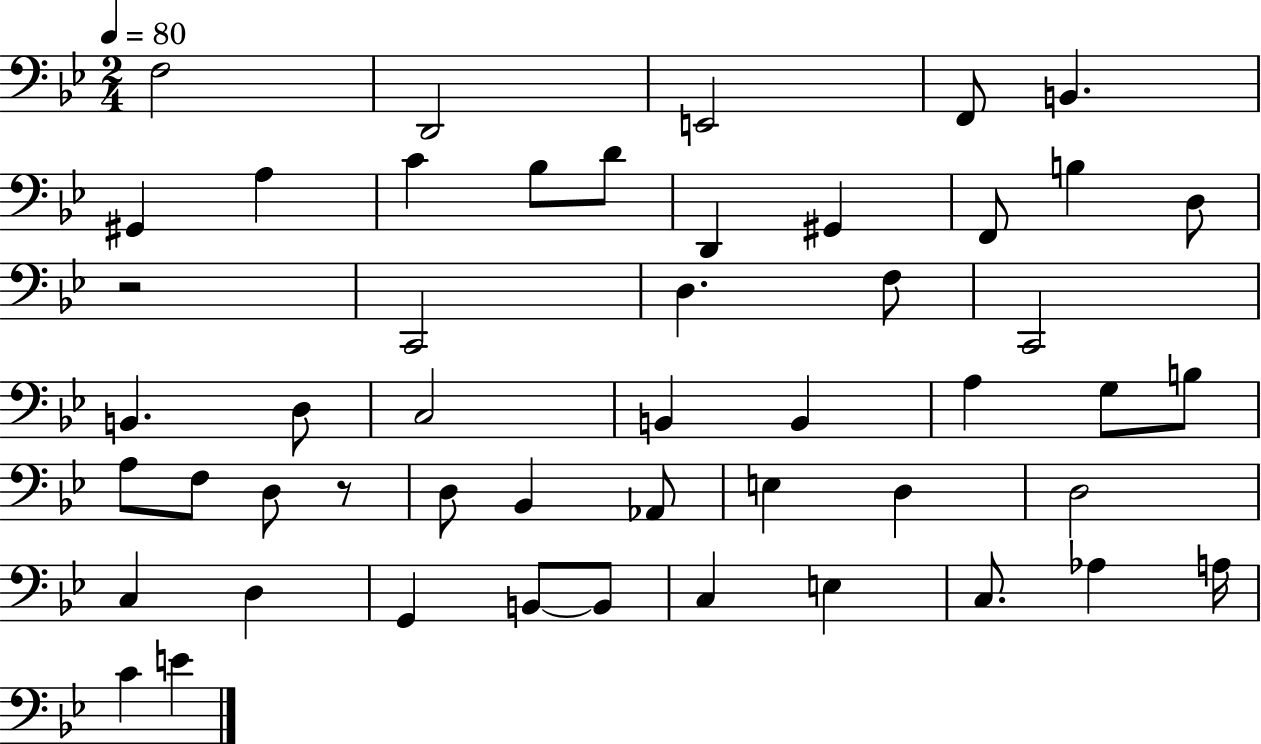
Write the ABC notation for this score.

X:1
T:
M:2/4
L:1/8
Q:1/4=80
K:Bb clef=bass
F,4 | D,,4 | =E,,4 | F,, =B,,3 |
^G,,2 A,2 | C2 B, D | D,,2 ^G,,2 | F,, =B,2 D, |
z4 | C,,4 | D,3 F, | C,,4 |
=B,,3 D, | C,4 | =B,,2 =B,,2 | A,2 G, =B, |
A, F, D, z | D, B,,2 _A,, | =E,2 D,2 | D,4 |
C,2 D,2 | G,,2 =B,,- =B,, | C,2 =E,2 | C,3/2 _A,2 =A,/2 |
C2 =E2 |]